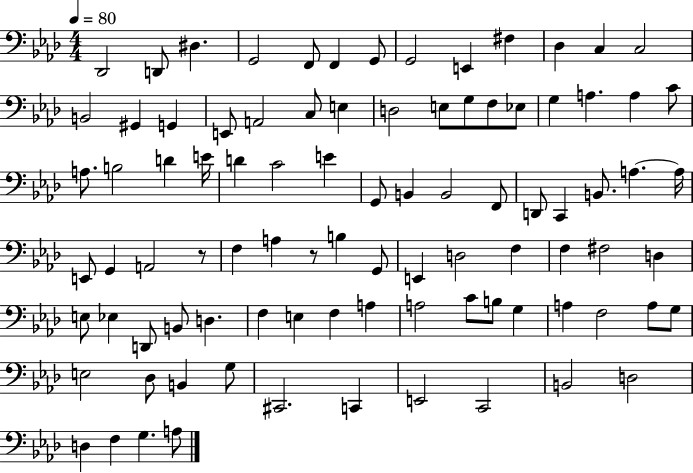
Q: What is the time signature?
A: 4/4